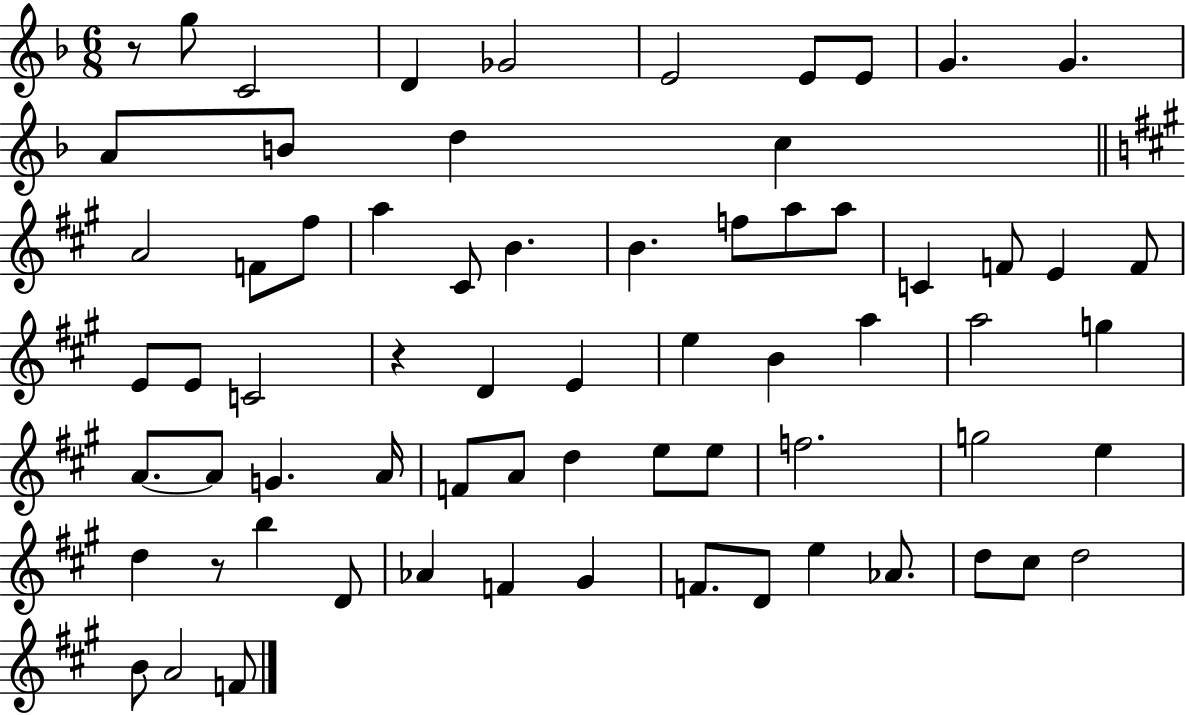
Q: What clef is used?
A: treble